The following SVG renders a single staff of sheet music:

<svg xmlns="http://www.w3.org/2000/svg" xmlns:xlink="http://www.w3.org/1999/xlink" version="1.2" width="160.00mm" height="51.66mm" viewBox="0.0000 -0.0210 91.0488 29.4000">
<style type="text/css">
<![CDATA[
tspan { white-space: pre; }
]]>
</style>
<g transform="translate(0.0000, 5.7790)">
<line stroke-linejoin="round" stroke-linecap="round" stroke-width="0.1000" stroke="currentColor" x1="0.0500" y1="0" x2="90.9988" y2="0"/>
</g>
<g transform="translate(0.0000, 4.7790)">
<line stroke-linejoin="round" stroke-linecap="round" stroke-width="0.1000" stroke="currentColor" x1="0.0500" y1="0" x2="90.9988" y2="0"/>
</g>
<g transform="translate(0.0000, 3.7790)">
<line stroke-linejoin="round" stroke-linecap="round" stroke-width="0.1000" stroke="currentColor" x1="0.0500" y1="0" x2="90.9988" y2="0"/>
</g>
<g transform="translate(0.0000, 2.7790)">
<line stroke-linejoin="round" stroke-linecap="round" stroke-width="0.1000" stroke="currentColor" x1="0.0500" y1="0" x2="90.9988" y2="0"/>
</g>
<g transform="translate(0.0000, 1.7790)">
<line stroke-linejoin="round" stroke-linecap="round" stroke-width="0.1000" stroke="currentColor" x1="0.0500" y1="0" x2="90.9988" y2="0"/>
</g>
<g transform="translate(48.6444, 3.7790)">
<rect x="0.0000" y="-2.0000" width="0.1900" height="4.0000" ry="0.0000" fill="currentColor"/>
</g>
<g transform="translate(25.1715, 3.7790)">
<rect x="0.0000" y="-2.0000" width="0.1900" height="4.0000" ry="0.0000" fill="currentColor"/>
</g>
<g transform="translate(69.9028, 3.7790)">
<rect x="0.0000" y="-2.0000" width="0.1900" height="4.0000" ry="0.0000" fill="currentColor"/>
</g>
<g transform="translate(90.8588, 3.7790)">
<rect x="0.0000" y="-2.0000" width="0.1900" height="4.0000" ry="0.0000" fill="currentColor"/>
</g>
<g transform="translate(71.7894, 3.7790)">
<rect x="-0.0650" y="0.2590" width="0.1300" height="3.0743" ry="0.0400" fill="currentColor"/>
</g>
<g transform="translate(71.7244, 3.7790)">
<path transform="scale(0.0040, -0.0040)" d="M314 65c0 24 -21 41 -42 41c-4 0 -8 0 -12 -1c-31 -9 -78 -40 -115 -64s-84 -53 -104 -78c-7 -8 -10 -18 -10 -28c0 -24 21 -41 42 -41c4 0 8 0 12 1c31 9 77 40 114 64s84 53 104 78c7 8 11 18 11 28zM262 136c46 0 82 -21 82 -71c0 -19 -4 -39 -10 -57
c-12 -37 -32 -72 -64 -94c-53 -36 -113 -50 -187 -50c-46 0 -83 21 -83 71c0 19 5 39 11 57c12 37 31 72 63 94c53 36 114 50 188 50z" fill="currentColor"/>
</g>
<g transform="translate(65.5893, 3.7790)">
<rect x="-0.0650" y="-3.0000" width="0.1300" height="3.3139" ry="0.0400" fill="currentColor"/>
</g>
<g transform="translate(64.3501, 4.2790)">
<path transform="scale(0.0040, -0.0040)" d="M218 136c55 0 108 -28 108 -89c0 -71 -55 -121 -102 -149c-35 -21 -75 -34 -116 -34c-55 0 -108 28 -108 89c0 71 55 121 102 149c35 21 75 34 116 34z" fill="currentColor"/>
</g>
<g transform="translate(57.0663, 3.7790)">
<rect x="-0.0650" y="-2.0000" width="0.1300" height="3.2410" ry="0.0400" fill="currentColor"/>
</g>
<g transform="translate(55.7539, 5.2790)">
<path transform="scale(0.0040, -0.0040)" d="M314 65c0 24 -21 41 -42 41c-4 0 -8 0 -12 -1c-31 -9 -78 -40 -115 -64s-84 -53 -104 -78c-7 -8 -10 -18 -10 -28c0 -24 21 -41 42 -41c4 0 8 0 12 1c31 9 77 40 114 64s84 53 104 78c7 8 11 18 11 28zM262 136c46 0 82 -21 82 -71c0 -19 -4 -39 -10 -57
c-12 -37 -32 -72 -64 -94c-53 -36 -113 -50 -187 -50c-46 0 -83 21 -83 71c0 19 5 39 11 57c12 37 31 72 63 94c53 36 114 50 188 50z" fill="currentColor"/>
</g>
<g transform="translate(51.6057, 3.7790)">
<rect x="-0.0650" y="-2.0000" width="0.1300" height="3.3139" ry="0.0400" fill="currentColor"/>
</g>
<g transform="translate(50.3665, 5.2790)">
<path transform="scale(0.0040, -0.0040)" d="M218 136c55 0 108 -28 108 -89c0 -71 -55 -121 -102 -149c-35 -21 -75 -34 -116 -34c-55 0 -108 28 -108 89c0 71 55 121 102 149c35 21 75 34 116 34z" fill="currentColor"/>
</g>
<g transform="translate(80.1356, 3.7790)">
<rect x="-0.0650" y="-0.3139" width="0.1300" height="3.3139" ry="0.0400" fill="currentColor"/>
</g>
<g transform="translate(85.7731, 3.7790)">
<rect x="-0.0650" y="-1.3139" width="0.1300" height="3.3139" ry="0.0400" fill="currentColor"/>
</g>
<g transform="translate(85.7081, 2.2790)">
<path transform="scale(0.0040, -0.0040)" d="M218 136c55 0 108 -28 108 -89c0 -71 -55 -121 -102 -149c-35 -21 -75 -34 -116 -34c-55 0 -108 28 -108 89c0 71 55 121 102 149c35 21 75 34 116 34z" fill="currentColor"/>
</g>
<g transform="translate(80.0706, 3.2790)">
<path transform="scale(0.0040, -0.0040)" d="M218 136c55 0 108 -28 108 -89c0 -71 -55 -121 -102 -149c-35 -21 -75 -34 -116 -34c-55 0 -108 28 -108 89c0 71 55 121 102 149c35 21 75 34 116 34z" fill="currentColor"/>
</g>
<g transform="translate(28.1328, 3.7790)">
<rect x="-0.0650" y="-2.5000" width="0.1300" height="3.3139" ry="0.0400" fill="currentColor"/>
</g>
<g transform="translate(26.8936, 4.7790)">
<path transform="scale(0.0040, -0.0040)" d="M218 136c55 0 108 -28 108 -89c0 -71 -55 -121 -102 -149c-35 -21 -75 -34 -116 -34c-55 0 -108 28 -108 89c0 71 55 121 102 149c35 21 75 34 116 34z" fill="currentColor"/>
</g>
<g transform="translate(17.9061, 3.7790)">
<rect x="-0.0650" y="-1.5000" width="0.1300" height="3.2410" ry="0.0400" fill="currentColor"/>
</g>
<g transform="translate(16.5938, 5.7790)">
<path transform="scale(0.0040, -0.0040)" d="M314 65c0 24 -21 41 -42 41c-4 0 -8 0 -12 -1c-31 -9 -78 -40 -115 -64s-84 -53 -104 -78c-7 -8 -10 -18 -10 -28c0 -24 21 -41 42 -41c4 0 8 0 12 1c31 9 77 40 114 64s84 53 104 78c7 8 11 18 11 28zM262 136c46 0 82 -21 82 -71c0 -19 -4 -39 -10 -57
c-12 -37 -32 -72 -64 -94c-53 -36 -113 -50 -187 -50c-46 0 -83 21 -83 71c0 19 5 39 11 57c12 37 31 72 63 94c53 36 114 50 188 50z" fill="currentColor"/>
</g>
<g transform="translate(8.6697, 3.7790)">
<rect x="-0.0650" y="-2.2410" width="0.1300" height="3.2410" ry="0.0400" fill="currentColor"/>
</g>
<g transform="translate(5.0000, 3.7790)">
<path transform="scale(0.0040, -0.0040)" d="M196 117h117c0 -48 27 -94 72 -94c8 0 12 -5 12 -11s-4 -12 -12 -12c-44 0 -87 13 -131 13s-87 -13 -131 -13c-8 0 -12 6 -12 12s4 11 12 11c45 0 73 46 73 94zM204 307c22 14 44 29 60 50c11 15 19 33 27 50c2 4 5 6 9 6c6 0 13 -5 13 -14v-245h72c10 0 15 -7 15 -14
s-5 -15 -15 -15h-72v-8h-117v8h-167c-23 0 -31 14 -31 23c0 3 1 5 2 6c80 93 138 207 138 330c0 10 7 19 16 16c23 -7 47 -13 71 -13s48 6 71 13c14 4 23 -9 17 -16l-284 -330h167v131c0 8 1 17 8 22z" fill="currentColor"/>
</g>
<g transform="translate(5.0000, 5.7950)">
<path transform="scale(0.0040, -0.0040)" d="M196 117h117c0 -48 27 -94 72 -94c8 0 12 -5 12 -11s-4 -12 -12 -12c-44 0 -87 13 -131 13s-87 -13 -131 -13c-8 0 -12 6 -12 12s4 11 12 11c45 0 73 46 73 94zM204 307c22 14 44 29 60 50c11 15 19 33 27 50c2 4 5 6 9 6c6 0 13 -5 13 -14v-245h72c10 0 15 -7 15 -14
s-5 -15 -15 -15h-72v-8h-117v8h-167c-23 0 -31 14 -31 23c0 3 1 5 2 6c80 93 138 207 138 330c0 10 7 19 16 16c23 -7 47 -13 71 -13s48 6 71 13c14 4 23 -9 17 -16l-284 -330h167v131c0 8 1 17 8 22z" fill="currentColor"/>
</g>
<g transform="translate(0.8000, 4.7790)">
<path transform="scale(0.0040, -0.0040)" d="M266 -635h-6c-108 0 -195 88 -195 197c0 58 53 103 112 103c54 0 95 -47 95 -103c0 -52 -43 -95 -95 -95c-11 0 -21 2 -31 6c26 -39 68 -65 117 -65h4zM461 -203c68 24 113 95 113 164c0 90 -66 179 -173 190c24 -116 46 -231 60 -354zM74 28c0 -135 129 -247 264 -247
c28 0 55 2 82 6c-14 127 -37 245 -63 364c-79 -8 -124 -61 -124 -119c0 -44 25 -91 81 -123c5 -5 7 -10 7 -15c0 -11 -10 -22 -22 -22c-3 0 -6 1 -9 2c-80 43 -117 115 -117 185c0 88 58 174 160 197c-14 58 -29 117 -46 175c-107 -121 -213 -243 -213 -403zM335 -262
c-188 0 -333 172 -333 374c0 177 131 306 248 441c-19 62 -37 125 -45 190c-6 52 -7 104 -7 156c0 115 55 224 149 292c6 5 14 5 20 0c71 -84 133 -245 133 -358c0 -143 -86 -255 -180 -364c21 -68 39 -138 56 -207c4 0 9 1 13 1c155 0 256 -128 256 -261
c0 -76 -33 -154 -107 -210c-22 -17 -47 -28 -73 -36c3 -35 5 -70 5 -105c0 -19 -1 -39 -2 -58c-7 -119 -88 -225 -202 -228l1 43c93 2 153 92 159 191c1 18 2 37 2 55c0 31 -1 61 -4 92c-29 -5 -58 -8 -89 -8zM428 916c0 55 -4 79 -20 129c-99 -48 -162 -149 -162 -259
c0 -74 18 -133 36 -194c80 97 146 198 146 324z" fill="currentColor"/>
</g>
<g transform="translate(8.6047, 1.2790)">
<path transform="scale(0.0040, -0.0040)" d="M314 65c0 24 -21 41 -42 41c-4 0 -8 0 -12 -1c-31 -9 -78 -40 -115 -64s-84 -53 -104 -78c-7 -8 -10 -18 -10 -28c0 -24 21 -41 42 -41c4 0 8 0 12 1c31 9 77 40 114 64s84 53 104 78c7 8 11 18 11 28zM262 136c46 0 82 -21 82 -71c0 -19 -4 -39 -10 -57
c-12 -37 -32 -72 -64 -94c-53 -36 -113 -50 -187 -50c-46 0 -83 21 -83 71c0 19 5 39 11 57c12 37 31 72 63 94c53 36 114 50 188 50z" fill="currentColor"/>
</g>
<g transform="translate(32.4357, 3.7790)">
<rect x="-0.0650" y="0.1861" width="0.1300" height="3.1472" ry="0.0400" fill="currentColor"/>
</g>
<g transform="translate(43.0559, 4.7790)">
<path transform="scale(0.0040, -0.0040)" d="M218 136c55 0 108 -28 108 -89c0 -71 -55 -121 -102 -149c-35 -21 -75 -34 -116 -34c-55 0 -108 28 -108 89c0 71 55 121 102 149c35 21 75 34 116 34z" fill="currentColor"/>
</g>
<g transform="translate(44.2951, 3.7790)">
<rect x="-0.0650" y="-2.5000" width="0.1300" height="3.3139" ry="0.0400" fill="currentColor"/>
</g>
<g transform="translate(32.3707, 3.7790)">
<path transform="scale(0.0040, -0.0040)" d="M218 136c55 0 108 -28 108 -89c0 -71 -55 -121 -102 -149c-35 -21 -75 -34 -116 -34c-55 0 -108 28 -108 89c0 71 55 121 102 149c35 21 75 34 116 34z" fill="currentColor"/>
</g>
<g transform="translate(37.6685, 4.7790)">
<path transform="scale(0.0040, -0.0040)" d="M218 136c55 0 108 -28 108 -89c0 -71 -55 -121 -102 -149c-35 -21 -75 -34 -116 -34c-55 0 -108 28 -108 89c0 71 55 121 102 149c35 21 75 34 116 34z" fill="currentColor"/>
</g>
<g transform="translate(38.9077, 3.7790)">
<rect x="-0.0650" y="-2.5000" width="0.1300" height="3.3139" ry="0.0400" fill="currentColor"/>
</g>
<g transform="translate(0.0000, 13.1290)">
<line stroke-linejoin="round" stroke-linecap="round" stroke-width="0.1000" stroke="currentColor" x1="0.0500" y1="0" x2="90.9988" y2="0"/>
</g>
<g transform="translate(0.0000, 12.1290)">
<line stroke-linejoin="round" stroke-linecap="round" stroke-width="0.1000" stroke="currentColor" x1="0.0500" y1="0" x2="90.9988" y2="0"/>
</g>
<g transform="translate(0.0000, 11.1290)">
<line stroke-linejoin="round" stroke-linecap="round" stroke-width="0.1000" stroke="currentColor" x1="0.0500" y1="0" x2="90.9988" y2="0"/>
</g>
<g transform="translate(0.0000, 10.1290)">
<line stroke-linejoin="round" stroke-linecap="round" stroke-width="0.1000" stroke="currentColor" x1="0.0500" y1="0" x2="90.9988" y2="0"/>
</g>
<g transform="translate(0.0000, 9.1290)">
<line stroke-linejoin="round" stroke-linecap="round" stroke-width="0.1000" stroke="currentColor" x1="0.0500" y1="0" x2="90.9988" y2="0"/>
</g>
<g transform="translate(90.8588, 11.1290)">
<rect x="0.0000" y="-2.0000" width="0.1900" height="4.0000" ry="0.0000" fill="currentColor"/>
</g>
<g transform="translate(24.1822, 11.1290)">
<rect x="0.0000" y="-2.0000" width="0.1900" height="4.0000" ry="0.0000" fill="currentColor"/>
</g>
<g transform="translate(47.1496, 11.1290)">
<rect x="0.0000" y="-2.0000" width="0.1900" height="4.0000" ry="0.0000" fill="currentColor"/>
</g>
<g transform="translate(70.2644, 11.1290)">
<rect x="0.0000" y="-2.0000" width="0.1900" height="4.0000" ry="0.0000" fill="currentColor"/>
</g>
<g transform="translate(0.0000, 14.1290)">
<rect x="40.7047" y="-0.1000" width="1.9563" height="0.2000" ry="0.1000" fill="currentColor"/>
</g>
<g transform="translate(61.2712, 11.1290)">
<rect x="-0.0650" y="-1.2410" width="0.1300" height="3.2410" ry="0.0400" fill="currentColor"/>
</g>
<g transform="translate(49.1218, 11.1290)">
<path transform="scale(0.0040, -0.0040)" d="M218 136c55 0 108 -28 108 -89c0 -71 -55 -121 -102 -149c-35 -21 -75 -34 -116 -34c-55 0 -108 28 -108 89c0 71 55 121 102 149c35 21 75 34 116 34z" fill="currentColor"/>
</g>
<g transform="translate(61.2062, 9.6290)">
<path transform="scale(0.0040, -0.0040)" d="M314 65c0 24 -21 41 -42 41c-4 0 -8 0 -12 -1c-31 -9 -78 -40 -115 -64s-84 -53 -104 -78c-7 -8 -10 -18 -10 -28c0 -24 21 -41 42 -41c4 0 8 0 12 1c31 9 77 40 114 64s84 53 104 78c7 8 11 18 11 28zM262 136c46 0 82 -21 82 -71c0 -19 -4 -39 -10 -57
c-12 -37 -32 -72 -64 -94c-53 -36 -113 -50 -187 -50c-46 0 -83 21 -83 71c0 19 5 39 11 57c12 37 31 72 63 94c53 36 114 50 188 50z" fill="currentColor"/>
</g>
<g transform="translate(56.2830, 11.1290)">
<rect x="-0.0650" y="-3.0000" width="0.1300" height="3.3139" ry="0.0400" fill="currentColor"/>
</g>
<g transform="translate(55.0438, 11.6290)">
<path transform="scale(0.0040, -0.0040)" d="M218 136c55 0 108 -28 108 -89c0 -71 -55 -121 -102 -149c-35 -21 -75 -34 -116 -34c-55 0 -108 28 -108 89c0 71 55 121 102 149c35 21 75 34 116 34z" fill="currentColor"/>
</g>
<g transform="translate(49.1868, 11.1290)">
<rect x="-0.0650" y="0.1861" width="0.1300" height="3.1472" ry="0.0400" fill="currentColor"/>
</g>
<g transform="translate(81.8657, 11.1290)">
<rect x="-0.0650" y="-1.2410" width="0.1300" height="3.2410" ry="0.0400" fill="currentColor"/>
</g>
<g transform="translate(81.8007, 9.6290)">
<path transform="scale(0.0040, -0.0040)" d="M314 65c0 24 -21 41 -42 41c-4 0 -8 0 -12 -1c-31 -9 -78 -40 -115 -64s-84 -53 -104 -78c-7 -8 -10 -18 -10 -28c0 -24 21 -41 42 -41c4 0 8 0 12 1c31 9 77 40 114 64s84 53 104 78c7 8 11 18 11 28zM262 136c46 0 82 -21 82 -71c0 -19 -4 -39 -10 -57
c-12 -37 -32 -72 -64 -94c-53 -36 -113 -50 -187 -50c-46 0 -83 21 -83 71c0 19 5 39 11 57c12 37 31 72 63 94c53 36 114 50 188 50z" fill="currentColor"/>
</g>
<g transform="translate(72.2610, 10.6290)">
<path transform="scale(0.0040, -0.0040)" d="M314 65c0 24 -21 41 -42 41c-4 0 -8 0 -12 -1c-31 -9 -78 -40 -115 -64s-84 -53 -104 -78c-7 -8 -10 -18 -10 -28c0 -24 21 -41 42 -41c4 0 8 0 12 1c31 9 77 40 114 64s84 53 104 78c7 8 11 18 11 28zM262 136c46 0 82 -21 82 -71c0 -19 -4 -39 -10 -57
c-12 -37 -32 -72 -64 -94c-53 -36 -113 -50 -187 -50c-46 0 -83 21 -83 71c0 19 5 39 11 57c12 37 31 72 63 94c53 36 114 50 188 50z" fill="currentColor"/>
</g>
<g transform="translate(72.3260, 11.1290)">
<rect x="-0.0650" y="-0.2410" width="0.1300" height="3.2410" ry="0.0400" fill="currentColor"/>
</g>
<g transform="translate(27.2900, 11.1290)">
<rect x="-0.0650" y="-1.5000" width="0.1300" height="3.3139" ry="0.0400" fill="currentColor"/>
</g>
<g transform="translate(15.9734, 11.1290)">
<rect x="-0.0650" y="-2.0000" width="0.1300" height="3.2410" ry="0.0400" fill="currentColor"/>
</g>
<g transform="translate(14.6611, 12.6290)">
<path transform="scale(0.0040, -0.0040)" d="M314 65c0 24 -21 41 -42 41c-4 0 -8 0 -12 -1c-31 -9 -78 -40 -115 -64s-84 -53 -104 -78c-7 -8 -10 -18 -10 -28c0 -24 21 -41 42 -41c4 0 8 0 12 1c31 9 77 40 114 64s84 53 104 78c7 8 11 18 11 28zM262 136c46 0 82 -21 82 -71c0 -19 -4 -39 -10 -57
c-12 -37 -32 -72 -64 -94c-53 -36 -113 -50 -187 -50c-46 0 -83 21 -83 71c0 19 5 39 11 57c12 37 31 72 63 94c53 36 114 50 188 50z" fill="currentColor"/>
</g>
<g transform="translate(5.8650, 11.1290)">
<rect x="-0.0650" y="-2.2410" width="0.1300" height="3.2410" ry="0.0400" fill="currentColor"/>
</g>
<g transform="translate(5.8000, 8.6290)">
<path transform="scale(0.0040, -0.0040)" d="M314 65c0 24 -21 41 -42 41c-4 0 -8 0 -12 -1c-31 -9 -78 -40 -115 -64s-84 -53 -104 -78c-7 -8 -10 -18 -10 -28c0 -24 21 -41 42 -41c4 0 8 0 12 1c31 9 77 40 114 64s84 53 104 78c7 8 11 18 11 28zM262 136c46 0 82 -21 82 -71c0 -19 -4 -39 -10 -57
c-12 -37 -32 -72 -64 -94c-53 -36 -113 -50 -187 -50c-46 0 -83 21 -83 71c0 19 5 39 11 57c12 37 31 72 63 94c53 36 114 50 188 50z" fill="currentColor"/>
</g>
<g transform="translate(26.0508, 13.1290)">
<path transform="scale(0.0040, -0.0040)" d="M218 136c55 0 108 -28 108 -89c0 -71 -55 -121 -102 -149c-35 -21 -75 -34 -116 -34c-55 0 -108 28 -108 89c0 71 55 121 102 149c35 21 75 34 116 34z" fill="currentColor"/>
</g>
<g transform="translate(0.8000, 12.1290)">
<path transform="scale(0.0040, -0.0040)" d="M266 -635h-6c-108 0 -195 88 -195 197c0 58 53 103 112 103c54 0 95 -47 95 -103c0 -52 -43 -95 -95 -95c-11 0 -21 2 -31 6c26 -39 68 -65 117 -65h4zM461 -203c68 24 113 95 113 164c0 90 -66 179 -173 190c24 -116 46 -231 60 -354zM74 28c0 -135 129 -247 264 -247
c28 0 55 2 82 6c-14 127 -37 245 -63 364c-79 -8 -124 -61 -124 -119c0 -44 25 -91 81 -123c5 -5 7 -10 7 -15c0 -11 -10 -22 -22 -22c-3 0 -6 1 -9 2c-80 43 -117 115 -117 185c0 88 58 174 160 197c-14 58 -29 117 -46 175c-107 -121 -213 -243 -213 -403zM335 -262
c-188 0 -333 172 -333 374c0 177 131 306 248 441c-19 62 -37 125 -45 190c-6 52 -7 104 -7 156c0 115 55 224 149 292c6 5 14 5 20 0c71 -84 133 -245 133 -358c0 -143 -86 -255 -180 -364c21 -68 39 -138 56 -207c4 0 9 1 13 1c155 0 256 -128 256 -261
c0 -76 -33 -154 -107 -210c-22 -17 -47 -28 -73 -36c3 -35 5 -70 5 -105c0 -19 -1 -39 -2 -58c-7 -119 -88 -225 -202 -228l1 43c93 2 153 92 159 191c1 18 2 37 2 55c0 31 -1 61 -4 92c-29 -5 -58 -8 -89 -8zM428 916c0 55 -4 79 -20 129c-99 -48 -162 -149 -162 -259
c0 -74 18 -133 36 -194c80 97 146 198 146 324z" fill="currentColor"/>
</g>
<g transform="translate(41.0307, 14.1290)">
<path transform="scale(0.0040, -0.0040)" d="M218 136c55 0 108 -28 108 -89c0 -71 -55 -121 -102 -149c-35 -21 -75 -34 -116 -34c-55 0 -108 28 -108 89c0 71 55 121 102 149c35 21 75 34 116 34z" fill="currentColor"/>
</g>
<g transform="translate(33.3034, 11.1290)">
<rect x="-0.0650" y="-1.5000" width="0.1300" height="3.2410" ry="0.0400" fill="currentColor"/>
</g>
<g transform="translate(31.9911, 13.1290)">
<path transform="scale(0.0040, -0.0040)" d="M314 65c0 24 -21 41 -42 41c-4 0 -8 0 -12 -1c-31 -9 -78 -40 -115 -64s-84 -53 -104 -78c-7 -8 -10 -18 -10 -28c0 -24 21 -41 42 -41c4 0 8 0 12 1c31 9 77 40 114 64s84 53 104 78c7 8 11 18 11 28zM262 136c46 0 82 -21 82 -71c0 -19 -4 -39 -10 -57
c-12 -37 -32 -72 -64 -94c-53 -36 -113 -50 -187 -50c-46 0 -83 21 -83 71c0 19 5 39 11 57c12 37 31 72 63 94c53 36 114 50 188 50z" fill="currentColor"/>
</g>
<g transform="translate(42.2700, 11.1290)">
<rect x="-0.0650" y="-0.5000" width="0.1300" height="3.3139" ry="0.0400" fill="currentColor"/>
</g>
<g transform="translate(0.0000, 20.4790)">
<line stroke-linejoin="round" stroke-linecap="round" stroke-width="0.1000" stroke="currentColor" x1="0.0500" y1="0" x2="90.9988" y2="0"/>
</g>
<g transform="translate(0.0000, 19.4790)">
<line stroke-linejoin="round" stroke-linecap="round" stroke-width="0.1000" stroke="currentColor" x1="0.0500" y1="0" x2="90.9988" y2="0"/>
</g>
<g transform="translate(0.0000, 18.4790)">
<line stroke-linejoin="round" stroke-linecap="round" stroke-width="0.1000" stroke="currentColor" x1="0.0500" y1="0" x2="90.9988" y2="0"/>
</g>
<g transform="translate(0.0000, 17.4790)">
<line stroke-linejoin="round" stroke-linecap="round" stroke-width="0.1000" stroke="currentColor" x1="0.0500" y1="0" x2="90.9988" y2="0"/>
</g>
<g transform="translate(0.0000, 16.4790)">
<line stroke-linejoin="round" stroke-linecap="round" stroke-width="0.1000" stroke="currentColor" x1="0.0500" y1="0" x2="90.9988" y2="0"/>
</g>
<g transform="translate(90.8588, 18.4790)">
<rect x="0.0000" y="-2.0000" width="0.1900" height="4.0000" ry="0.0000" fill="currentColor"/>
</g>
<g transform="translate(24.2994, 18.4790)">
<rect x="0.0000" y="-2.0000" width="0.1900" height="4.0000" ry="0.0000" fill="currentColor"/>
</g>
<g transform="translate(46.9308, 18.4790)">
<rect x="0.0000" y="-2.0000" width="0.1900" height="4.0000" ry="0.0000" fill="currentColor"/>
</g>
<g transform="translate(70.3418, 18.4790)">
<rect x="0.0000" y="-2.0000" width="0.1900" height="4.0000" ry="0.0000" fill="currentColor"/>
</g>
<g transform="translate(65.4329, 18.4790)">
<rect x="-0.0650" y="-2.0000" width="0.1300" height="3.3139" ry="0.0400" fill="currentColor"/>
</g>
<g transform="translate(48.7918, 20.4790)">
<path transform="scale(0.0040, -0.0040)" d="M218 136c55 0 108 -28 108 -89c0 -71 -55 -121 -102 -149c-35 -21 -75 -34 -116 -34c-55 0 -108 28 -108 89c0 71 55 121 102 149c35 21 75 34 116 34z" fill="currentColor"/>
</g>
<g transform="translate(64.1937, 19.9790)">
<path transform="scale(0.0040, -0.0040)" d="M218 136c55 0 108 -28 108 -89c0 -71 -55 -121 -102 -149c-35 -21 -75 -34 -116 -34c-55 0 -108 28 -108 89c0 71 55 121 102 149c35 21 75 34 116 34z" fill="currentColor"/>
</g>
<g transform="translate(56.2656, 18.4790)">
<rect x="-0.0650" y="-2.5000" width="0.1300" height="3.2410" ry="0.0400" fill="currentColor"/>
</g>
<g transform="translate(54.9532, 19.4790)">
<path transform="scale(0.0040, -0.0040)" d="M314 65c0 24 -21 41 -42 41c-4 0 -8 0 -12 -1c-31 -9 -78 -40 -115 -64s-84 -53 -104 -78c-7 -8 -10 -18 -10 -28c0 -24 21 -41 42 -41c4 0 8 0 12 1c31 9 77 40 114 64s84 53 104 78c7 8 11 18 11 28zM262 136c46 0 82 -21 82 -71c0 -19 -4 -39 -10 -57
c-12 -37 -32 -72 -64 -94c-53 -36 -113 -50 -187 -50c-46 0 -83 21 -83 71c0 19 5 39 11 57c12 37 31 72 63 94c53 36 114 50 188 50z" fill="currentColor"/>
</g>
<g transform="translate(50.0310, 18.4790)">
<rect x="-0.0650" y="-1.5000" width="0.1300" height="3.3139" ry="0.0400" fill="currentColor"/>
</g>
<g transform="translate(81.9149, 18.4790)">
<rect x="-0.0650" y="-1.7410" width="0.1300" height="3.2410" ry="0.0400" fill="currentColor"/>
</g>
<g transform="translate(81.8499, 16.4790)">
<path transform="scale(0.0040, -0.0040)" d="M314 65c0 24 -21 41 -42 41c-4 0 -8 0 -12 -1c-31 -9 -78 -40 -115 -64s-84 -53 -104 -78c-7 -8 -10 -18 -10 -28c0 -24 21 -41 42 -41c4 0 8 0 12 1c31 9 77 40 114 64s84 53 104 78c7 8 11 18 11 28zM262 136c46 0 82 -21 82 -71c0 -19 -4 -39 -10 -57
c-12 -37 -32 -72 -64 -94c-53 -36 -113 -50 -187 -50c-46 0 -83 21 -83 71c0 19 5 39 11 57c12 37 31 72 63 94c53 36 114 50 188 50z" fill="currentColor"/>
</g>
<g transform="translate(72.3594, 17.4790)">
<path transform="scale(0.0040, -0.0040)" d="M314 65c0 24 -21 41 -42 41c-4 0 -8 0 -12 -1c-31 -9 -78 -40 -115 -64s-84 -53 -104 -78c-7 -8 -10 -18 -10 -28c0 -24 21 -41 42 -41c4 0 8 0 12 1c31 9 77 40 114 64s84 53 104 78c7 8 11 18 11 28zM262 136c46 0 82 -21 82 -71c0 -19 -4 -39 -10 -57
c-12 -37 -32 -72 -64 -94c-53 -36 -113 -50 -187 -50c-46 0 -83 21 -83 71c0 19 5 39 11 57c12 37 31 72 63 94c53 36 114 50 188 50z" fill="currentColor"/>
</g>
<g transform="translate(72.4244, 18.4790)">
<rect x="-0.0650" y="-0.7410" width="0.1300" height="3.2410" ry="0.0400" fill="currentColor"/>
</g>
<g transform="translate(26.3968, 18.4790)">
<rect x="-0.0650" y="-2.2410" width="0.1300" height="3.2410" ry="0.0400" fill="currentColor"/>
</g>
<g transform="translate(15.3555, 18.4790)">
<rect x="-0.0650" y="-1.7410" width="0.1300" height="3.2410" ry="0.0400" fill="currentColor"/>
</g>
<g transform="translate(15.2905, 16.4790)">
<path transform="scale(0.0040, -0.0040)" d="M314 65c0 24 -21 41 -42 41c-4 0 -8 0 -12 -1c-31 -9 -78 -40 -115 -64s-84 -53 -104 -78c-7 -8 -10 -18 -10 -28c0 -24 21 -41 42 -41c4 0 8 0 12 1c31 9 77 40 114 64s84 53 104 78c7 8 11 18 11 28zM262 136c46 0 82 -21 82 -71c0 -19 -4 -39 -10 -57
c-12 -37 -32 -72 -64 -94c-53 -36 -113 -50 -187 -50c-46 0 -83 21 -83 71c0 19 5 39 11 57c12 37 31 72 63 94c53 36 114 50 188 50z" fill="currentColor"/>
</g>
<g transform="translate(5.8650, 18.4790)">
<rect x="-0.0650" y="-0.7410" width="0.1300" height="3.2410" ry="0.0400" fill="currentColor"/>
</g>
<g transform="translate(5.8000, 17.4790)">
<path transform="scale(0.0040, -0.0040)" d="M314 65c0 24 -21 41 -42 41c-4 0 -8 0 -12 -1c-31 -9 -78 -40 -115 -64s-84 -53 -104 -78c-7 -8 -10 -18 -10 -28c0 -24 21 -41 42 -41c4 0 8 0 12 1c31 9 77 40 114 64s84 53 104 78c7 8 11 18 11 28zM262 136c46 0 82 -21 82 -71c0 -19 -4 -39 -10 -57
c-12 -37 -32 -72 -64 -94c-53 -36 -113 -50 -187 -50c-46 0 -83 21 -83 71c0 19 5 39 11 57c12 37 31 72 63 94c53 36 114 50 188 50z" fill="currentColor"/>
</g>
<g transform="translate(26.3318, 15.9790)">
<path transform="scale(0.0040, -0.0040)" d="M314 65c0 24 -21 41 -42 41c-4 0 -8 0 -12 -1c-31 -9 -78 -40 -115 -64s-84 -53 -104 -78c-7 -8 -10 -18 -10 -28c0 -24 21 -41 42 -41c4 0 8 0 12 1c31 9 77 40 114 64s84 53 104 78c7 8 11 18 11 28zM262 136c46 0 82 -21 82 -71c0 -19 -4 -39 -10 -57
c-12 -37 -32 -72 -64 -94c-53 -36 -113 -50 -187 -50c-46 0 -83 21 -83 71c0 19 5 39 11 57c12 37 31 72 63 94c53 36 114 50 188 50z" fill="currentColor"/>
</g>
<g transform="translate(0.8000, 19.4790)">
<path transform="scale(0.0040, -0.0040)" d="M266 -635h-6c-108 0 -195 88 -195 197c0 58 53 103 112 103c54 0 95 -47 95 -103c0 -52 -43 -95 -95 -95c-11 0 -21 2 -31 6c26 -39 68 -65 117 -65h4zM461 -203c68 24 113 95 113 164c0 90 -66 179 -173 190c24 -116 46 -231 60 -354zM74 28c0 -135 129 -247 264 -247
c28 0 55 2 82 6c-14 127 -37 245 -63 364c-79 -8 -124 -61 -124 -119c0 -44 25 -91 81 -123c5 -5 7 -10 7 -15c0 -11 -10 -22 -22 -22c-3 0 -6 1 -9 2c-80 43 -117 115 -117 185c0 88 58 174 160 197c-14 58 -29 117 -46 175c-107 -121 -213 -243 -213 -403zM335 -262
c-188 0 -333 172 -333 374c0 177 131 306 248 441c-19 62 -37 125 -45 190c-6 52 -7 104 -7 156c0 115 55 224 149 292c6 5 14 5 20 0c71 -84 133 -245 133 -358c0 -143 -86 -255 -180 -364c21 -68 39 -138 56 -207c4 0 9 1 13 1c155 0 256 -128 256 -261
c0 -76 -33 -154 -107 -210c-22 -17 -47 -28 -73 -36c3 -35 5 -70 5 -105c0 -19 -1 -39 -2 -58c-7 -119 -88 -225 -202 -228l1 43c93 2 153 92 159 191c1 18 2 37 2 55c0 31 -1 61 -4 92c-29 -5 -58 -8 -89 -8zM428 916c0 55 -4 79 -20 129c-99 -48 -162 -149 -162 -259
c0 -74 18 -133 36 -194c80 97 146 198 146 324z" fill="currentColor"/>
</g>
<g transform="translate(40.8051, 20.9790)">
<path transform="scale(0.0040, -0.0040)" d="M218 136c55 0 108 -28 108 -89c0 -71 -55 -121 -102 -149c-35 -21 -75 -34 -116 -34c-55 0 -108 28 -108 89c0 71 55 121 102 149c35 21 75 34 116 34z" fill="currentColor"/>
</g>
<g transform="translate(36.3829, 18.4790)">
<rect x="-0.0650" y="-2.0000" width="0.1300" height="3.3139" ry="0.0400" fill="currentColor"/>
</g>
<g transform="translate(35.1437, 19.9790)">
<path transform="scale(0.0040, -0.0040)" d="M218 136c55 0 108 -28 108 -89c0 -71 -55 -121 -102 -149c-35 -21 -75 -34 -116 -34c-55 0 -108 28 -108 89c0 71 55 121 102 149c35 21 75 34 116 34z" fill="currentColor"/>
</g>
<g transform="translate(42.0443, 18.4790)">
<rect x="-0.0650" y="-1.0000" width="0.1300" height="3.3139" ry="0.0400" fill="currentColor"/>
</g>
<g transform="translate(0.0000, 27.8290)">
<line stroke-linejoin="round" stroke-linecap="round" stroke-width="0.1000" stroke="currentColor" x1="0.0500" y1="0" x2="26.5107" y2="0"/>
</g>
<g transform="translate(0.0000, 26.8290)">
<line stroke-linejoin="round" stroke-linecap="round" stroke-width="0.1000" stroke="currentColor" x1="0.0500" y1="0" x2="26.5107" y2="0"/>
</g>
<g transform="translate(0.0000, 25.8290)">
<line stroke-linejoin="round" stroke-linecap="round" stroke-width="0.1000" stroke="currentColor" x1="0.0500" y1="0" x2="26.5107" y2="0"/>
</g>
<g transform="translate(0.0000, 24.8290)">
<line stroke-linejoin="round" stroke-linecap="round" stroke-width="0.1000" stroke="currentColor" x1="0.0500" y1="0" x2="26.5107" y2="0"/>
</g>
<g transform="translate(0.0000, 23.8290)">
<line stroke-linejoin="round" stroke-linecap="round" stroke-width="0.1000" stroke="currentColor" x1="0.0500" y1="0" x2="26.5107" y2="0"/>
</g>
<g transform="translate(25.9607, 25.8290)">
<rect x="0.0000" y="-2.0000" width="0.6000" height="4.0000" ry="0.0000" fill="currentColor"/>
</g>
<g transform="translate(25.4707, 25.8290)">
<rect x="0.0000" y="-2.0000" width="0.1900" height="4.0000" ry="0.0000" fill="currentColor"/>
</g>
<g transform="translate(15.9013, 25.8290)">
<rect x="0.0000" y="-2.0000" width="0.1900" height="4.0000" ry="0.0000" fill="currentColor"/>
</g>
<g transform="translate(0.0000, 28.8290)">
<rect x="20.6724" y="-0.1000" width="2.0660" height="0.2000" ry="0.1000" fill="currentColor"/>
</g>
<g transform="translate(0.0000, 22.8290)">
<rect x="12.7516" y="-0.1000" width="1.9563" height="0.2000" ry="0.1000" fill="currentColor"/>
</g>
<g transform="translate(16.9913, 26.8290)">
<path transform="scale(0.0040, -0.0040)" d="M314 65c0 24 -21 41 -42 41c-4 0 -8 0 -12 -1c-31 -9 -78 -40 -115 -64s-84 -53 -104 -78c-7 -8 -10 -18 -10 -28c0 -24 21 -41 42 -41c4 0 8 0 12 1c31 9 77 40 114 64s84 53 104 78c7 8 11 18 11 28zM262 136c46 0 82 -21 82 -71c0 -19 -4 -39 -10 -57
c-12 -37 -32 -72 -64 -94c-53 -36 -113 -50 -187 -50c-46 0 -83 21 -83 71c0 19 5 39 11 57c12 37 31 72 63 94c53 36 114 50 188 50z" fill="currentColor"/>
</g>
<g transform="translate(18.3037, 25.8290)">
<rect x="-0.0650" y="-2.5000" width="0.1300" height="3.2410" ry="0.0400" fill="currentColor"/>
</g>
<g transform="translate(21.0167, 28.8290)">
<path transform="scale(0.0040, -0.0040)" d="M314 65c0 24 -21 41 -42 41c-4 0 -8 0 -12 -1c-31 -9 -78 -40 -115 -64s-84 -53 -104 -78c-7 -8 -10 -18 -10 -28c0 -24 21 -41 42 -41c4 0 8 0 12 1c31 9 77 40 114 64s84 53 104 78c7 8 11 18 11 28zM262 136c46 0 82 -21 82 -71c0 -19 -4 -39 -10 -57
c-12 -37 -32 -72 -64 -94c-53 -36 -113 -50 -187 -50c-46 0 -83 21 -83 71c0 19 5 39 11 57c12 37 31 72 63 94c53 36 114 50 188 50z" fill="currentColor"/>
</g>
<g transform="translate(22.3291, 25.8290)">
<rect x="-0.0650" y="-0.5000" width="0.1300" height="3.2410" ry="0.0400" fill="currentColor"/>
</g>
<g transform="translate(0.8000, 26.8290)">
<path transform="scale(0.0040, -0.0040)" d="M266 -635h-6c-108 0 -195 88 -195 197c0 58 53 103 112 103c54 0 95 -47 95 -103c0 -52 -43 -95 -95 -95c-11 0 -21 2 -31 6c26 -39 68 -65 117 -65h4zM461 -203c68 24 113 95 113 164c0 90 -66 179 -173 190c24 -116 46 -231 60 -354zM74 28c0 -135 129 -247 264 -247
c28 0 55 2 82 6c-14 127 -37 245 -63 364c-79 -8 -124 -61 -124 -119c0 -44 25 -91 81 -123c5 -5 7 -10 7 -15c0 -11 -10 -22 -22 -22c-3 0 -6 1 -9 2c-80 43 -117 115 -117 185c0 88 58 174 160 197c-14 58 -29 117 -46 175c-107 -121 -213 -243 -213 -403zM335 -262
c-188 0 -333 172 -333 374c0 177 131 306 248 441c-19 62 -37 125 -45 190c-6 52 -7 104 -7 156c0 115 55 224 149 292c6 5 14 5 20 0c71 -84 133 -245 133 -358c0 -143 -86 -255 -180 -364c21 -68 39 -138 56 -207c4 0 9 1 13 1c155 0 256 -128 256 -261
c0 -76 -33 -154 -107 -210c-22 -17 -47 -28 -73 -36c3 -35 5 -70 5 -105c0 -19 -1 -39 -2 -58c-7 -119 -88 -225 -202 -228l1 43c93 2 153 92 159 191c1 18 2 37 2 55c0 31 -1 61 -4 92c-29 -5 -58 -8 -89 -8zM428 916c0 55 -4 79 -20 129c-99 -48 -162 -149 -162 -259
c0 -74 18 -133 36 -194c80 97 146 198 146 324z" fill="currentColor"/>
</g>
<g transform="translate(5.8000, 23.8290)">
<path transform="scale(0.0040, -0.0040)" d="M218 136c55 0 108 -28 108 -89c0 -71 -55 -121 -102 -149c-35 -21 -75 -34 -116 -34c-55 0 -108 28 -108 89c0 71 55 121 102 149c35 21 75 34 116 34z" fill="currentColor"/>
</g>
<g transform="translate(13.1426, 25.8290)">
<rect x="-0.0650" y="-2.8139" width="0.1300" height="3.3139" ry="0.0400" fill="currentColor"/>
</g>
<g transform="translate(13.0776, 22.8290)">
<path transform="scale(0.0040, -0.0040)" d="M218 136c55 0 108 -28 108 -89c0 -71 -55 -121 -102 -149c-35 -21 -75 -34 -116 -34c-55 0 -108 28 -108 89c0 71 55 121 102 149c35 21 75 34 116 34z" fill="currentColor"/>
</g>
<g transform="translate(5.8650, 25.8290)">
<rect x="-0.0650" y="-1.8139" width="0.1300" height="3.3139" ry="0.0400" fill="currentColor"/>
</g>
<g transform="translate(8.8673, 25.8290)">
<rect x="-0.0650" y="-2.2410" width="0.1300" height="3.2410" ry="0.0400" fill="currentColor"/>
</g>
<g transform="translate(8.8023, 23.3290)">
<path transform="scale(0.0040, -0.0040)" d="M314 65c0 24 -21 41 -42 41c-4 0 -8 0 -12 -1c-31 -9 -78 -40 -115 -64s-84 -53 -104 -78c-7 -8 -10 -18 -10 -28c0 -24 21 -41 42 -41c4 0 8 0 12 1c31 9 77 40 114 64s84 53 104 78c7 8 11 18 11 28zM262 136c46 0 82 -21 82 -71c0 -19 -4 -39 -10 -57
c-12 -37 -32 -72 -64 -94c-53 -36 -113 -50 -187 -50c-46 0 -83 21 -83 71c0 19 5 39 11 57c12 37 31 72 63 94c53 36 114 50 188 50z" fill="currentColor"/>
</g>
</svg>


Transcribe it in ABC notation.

X:1
T:
M:4/4
L:1/8
K:C
g4 E4 | G2 B2 G2 G2 | F2 F4 A2 | B4 c2 e2 |
g4 F4 | E2 E4 C2 | B2 A2 e4 | c4 e4 |
d4 f4 | g4 F2 D2 | E2 G4 F2 | d4 f4 |
f2 g4 a2 | G4 C4 |]